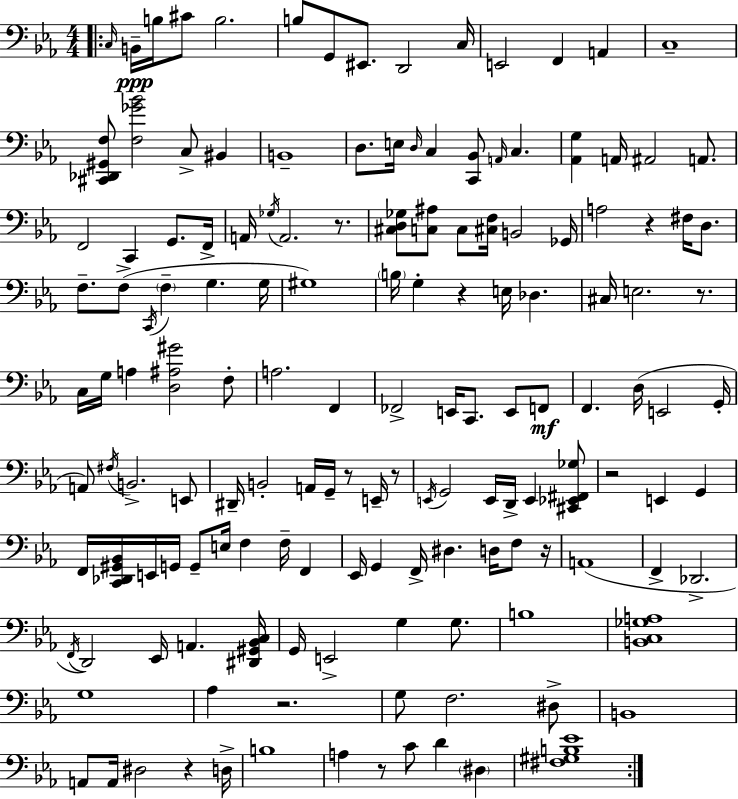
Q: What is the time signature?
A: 4/4